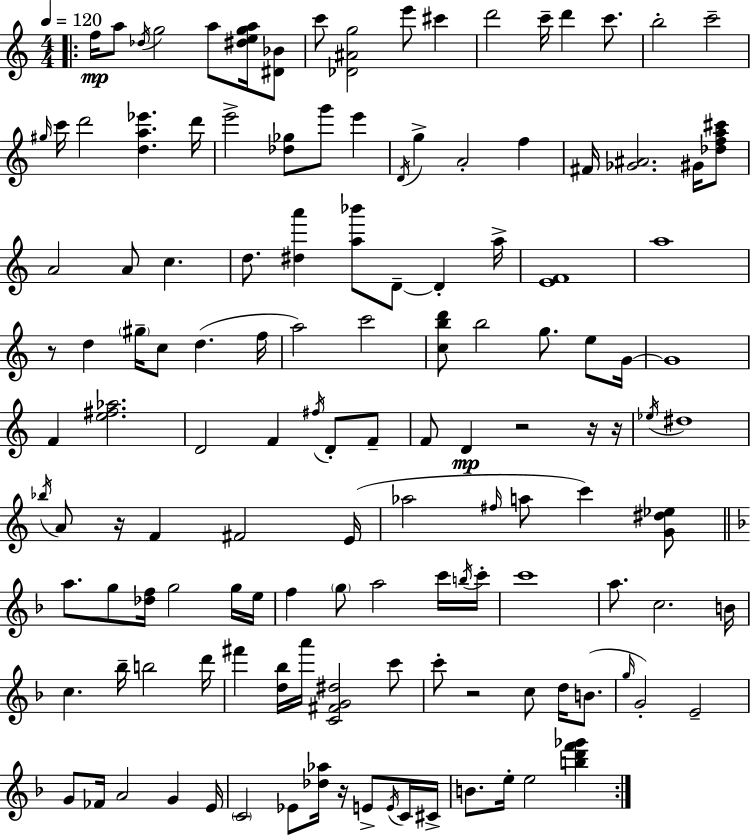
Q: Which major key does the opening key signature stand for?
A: C major